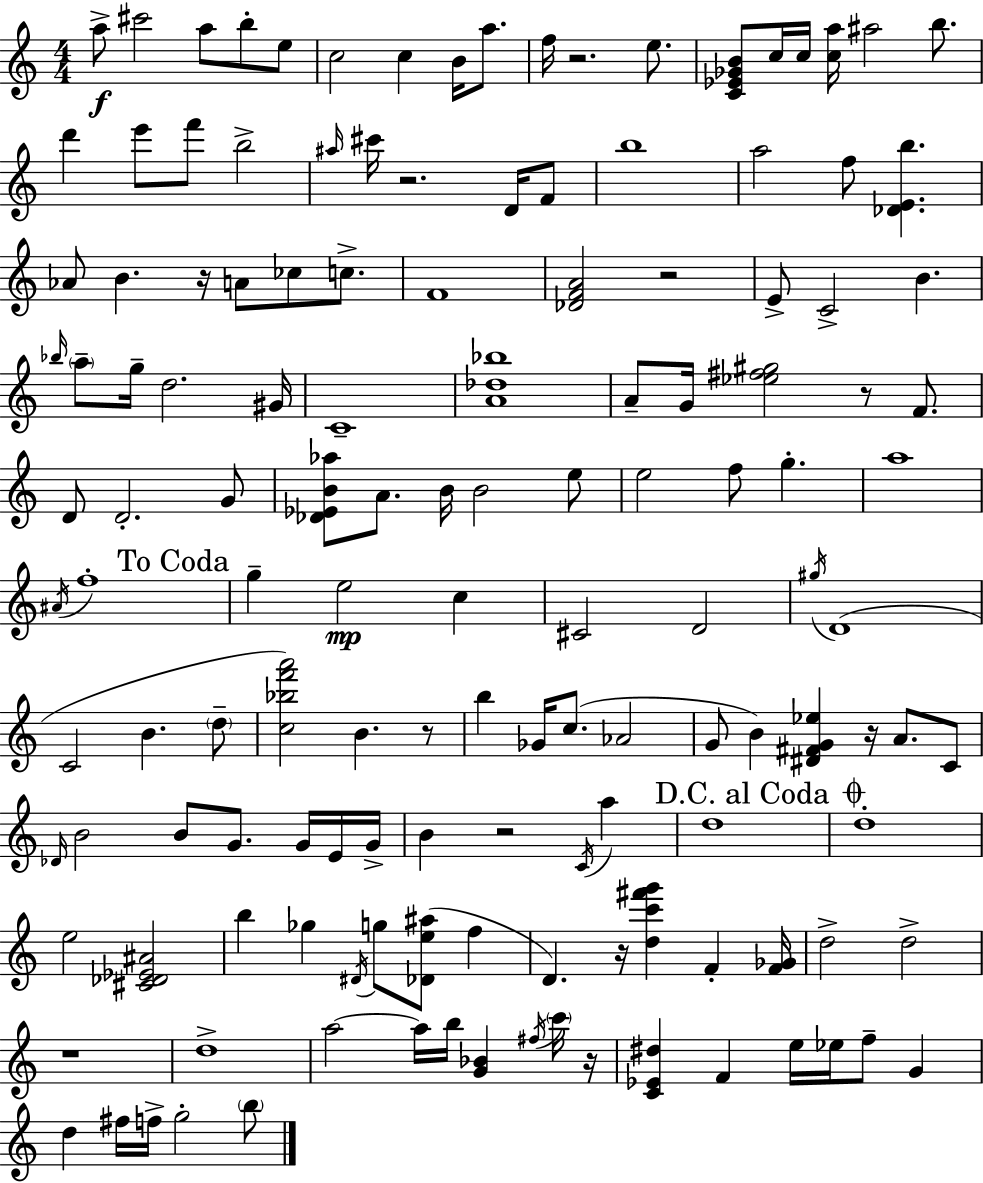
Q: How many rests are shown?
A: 11